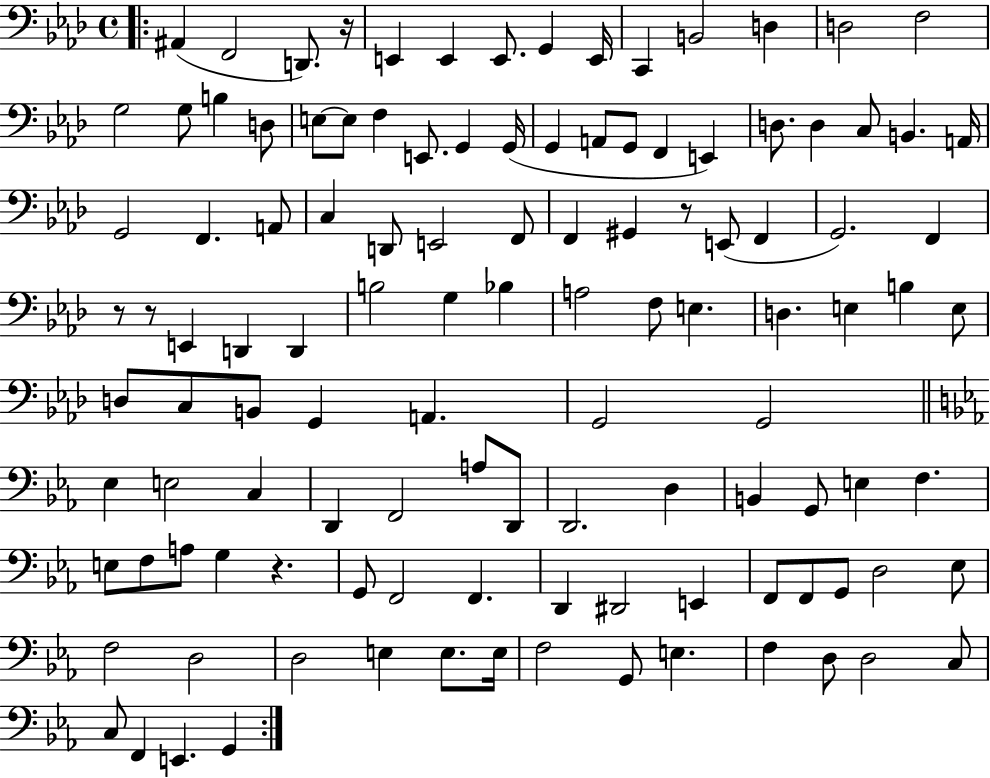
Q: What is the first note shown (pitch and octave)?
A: A#2